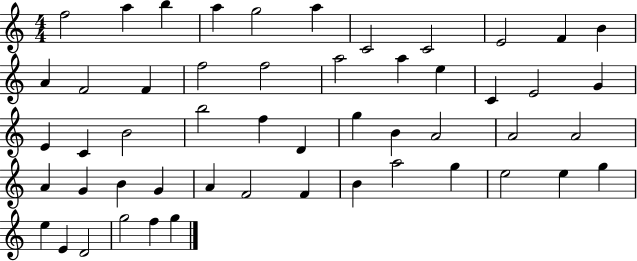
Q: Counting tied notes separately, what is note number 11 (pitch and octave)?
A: B4